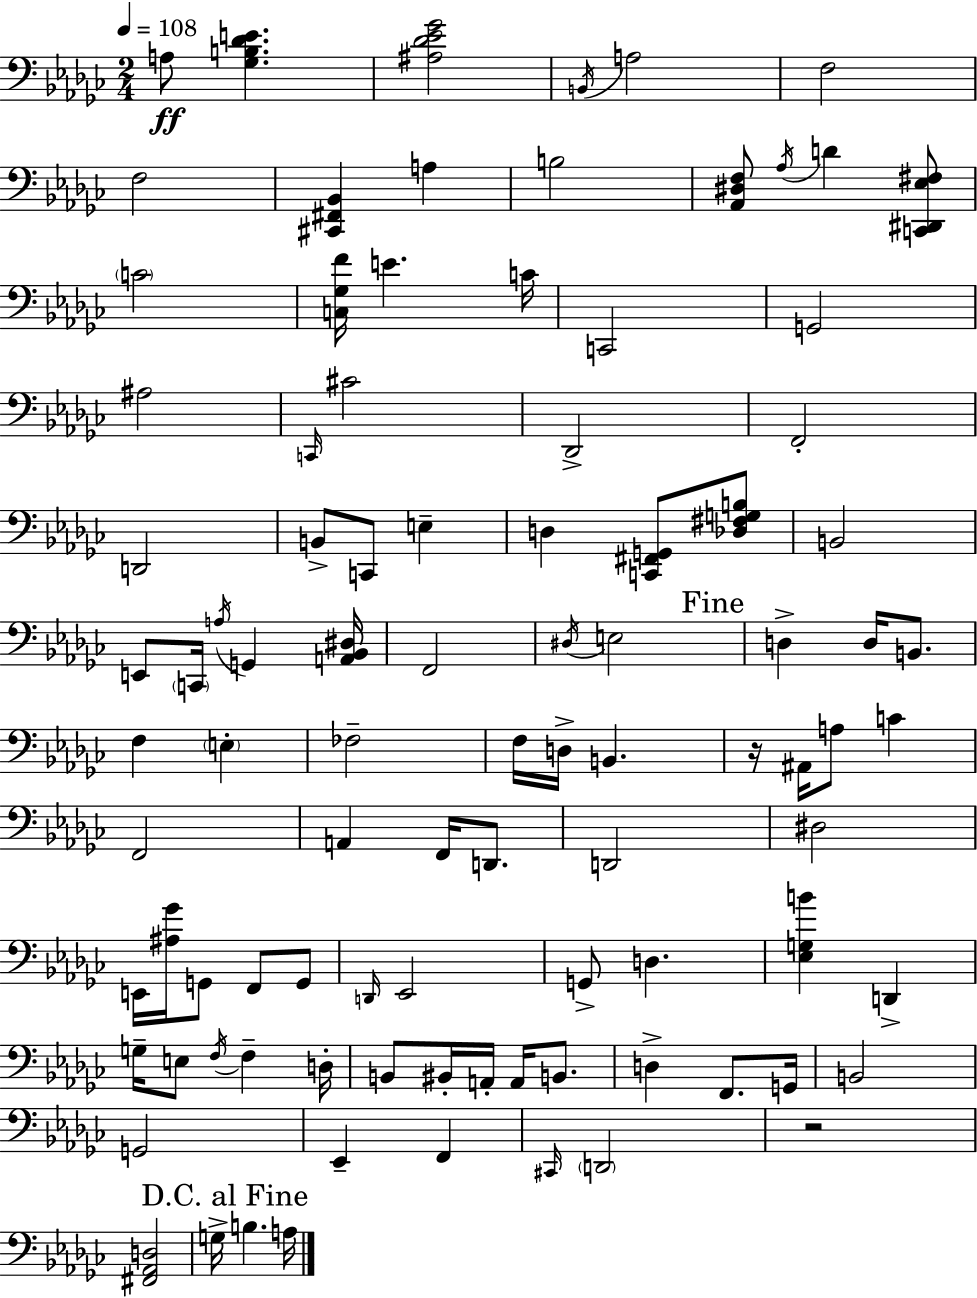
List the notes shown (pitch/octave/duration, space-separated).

A3/e [Gb3,B3,Db4,E4]/q. [A#3,Db4,Eb4,Gb4]/h {B2/s} A3/h F3/h F3/h [C#2,F#2,Bb2]/q A3/q B3/h [Ab2,D#3,F3]/e {Ab3/s} D4/q [C2,D#2,Eb3,F#3]/e C4/h [C3,Gb3,F4]/s E4/q. C4/s C2/h G2/h A#3/h {C2/s} C#4/h Db2/h F2/h D2/h B2/e C2/e E3/q D3/q [C2,F#2,G2]/e [Db3,F#3,G3,B3]/e B2/h E2/e C2/s {A3/s} G2/q [A2,Bb2,D#3]/s F2/h {D#3/s} E3/h D3/q D3/s B2/e. F3/q E3/q Fb3/h F3/s D3/s B2/q. R/s A#2/s A3/e C4/q F2/h A2/q F2/s D2/e. D2/h D#3/h E2/s [A#3,Gb4]/s G2/e F2/e G2/e {D2/s} Eb2/h G2/e D3/q. [Eb3,G3,B4]/q D2/q G3/s E3/e {F3/s} F3/q D3/s B2/e B#2/s A2/s A2/s B2/e. D3/q F2/e. G2/s B2/h G2/h Eb2/q F2/q {C#2/s} D2/h R/h [F#2,Ab2,D3]/h G3/s B3/q. A3/s